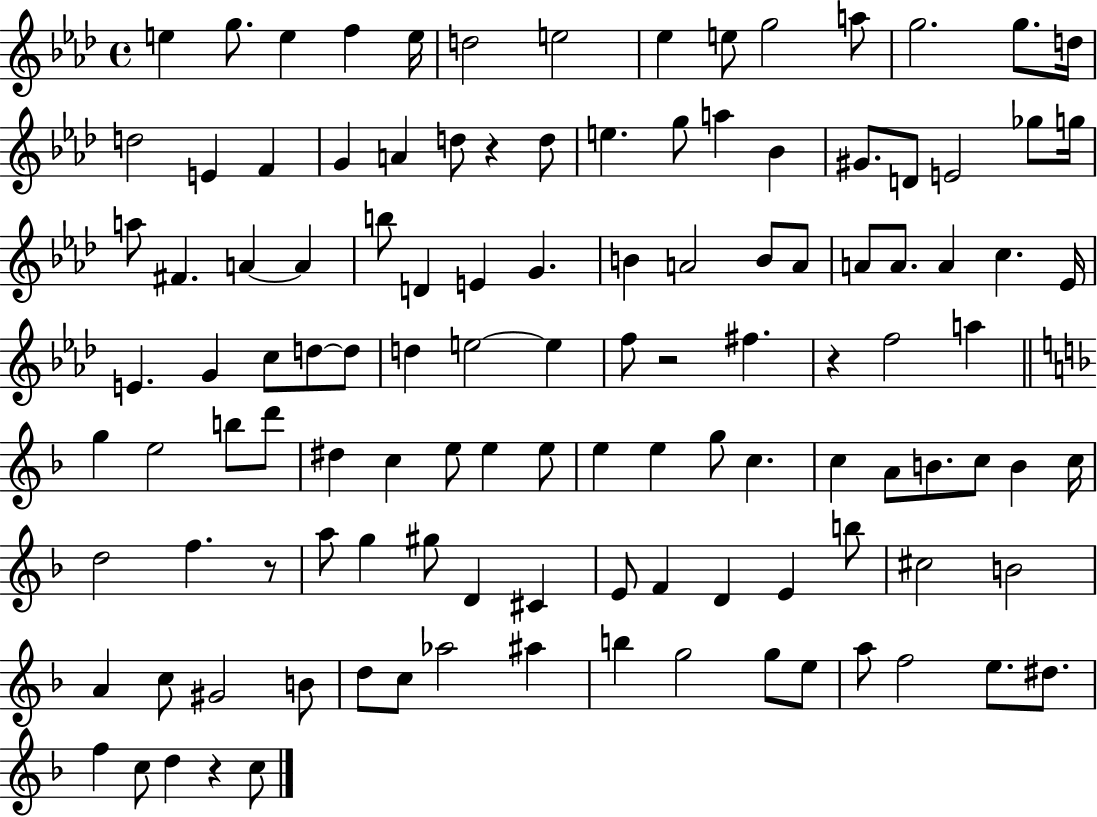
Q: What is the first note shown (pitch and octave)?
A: E5